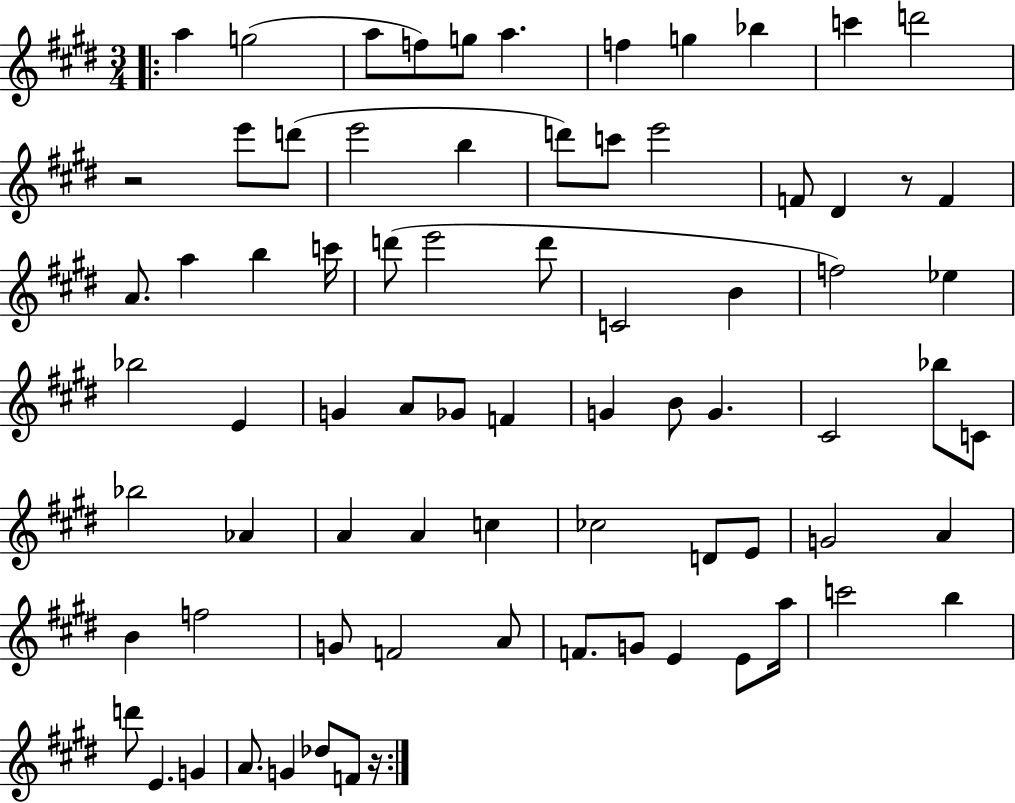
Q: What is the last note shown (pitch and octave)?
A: F4